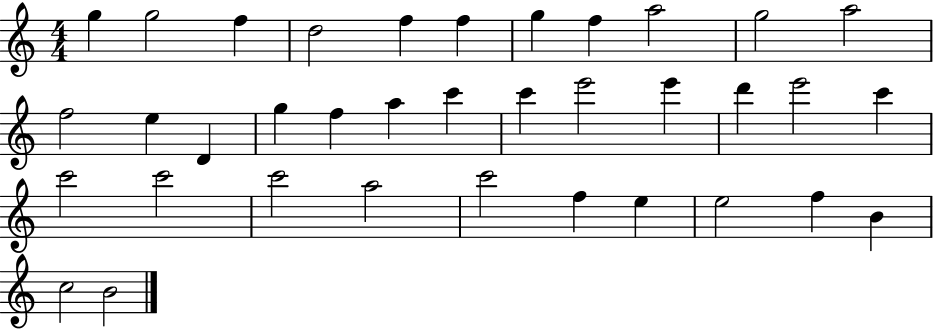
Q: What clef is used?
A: treble